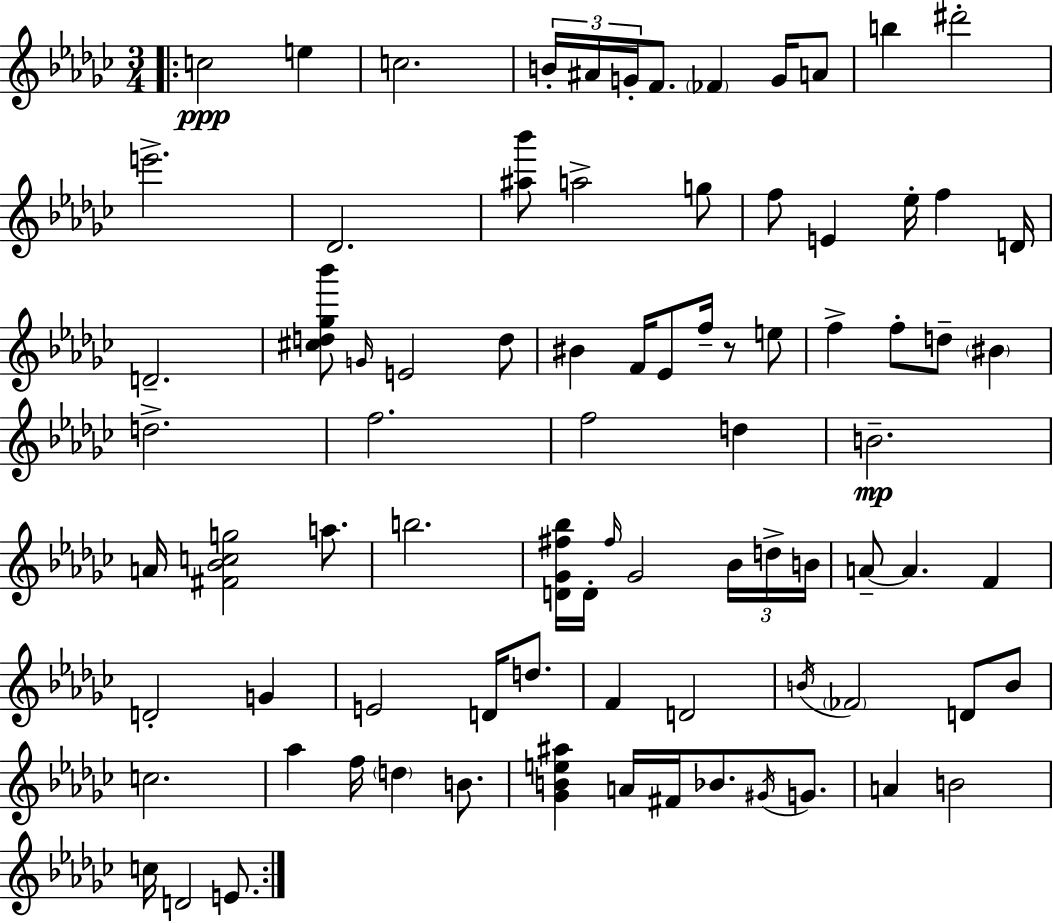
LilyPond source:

{
  \clef treble
  \numericTimeSignature
  \time 3/4
  \key ees \minor
  \repeat volta 2 { \bar ".|:" c''2\ppp e''4 | c''2. | \tuplet 3/2 { b'16-. ais'16 g'16-. } f'8. \parenthesize fes'4 g'16 a'8 | b''4 dis'''2-. | \break e'''2.-> | des'2. | <ais'' bes'''>8 a''2-> g''8 | f''8 e'4 ees''16-. f''4 d'16 | \break d'2.-- | <cis'' d'' ges'' bes'''>8 \grace { g'16 } e'2 d''8 | bis'4 f'16 ees'8 f''16-- r8 e''8 | f''4-> f''8-. d''8-- \parenthesize bis'4 | \break d''2.-> | f''2. | f''2 d''4 | b'2.--\mp | \break a'16 <fis' bes' c'' g''>2 a''8. | b''2. | <d' ges' fis'' bes''>16 d'16-. \grace { fis''16 } ges'2 \tuplet 3/2 { bes'16 d''16-> b'16 } | a'8--~ a'4. f'4 | \break d'2-. g'4 | e'2 d'16 d''8. | f'4 d'2 | \acciaccatura { b'16 } \parenthesize fes'2 d'8 b'8 | \break c''2. | aes''4 f''16 \parenthesize d''4 b'8. | <ges' b' e'' ais''>4 a'16 fis'16 bes'8. \acciaccatura { gis'16 } g'8. | a'4 b'2 | \break c''16 d'2 e'8. | }
}